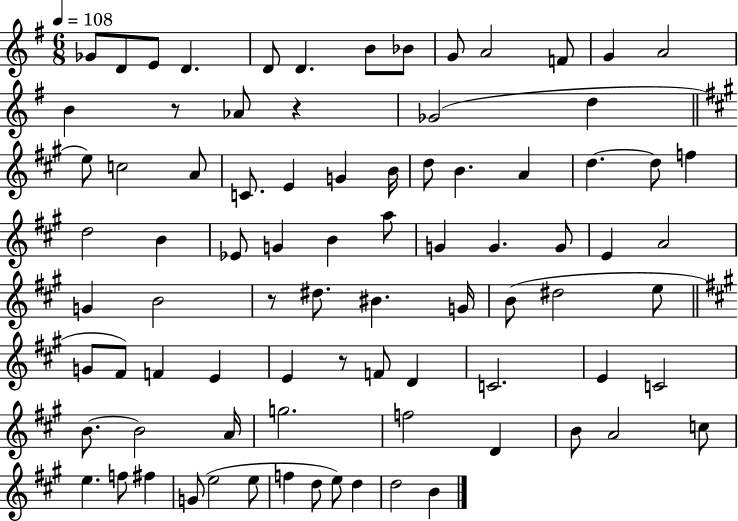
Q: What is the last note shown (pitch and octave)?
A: B4